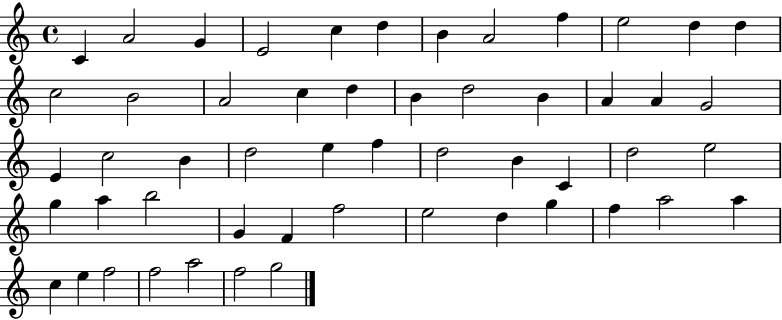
X:1
T:
M:C
L:1/8
K:C
C2 A4 G2 | E4 c2 d2 | B2 A4 f2 | e4 d2 d2 |
c4 B4 | A4 c2 d2 | B2 d4 B2 | A2 A2 G4 |
E2 c4 B2 | d4 e2 f2 | d4 B2 C2 | d4 e4 |
g2 a2 b4 | G2 F2 f4 | e4 d2 g2 | f2 a4 a2 |
c2 e2 f4 | f4 a4 | f4 g4 |]